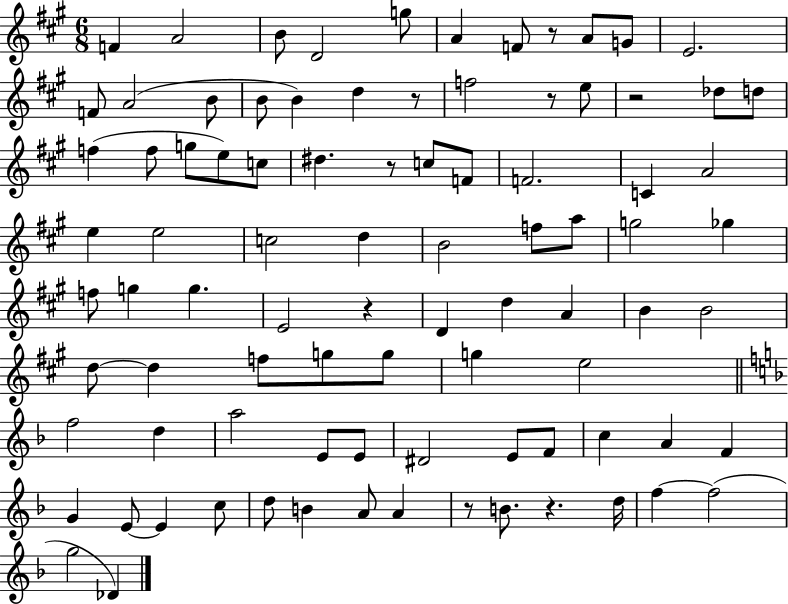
F4/q A4/h B4/e D4/h G5/e A4/q F4/e R/e A4/e G4/e E4/h. F4/e A4/h B4/e B4/e B4/q D5/q R/e F5/h R/e E5/e R/h Db5/e D5/e F5/q F5/e G5/e E5/e C5/e D#5/q. R/e C5/e F4/e F4/h. C4/q A4/h E5/q E5/h C5/h D5/q B4/h F5/e A5/e G5/h Gb5/q F5/e G5/q G5/q. E4/h R/q D4/q D5/q A4/q B4/q B4/h D5/e D5/q F5/e G5/e G5/e G5/q E5/h F5/h D5/q A5/h E4/e E4/e D#4/h E4/e F4/e C5/q A4/q F4/q G4/q E4/e E4/q C5/e D5/e B4/q A4/e A4/q R/e B4/e. R/q. D5/s F5/q F5/h G5/h Db4/q